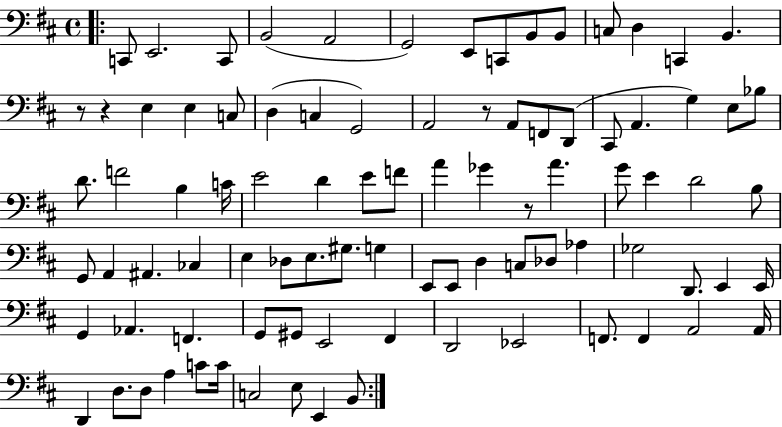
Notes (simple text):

C2/e E2/h. C2/e B2/h A2/h G2/h E2/e C2/e B2/e B2/e C3/e D3/q C2/q B2/q. R/e R/q E3/q E3/q C3/e D3/q C3/q G2/h A2/h R/e A2/e F2/e D2/e C#2/e A2/q. G3/q E3/e Bb3/e D4/e. F4/h B3/q C4/s E4/h D4/q E4/e F4/e A4/q Gb4/q R/e A4/q. G4/e E4/q D4/h B3/e G2/e A2/q A#2/q. Cb3/q E3/q Db3/e E3/e. G#3/e. G3/q E2/e E2/e D3/q C3/e Db3/e Ab3/q Gb3/h D2/e. E2/q E2/s G2/q Ab2/q. F2/q. G2/e G#2/e E2/h F#2/q D2/h Eb2/h F2/e. F2/q A2/h A2/s D2/q D3/e. D3/e A3/q C4/e C4/s C3/h E3/e E2/q B2/e